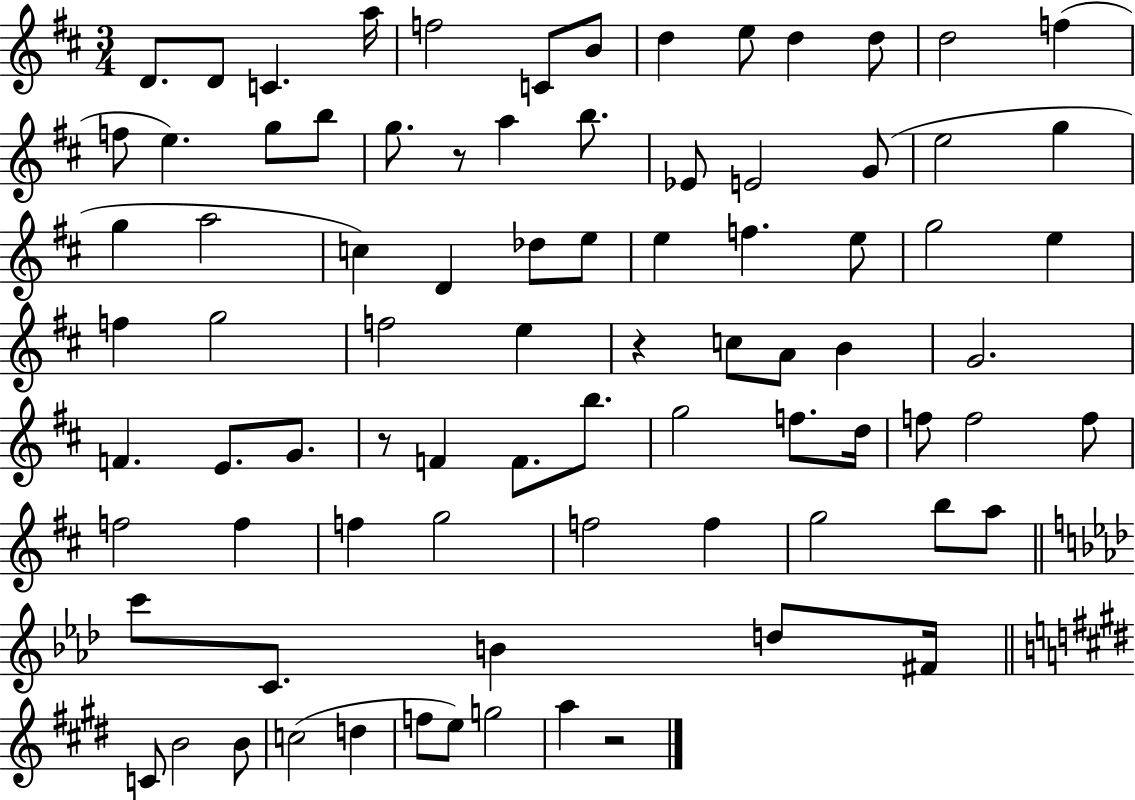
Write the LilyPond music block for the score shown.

{
  \clef treble
  \numericTimeSignature
  \time 3/4
  \key d \major
  d'8. d'8 c'4. a''16 | f''2 c'8 b'8 | d''4 e''8 d''4 d''8 | d''2 f''4( | \break f''8 e''4.) g''8 b''8 | g''8. r8 a''4 b''8. | ees'8 e'2 g'8( | e''2 g''4 | \break g''4 a''2 | c''4) d'4 des''8 e''8 | e''4 f''4. e''8 | g''2 e''4 | \break f''4 g''2 | f''2 e''4 | r4 c''8 a'8 b'4 | g'2. | \break f'4. e'8. g'8. | r8 f'4 f'8. b''8. | g''2 f''8. d''16 | f''8 f''2 f''8 | \break f''2 f''4 | f''4 g''2 | f''2 f''4 | g''2 b''8 a''8 | \break \bar "||" \break \key f \minor c'''8 c'8. b'4 d''8 fis'16 | \bar "||" \break \key e \major c'8 b'2 b'8 | c''2( d''4 | f''8 e''8) g''2 | a''4 r2 | \break \bar "|."
}